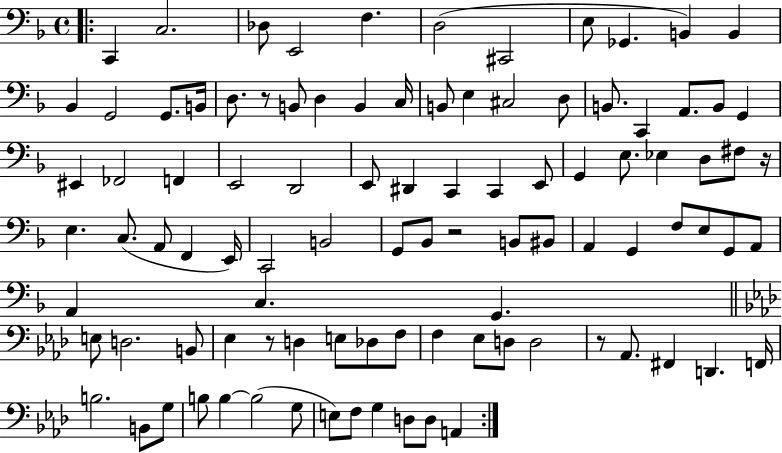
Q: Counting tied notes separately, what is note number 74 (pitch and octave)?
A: Eb3